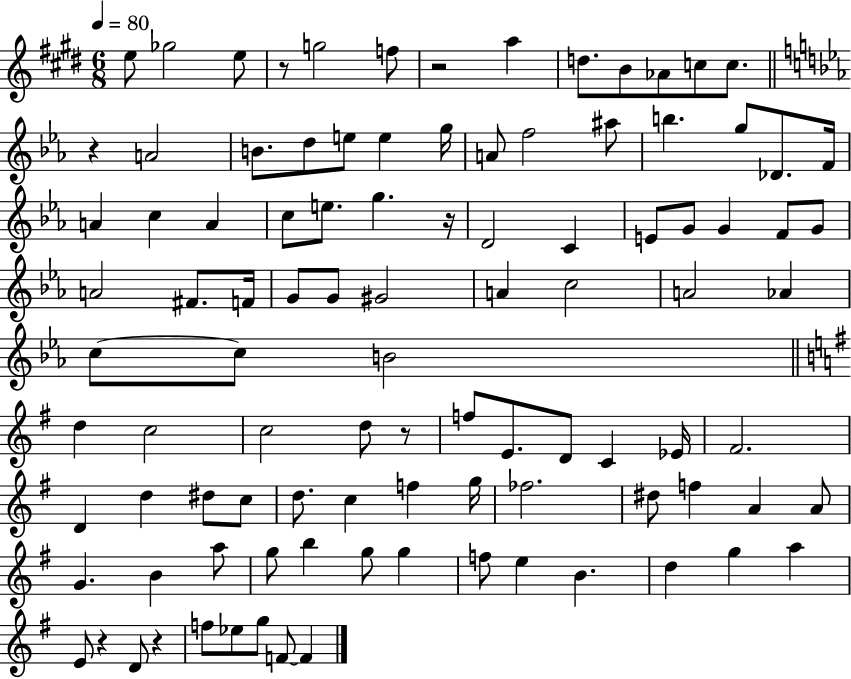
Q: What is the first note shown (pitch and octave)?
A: E5